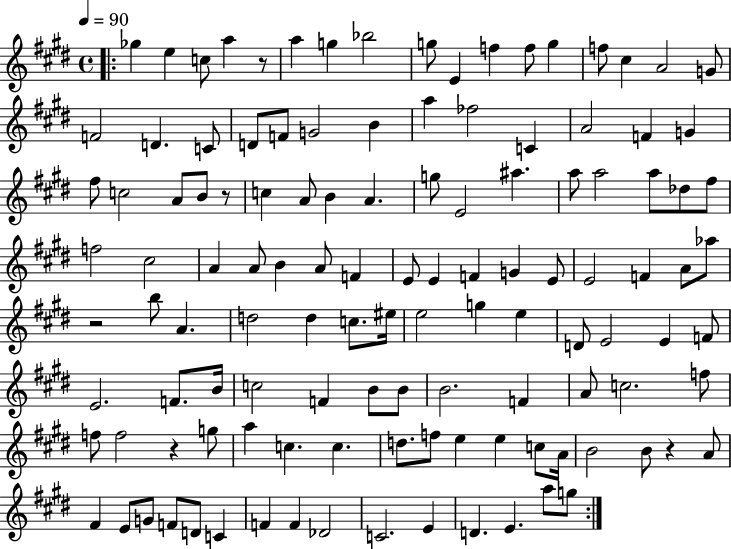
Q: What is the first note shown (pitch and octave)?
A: Gb5